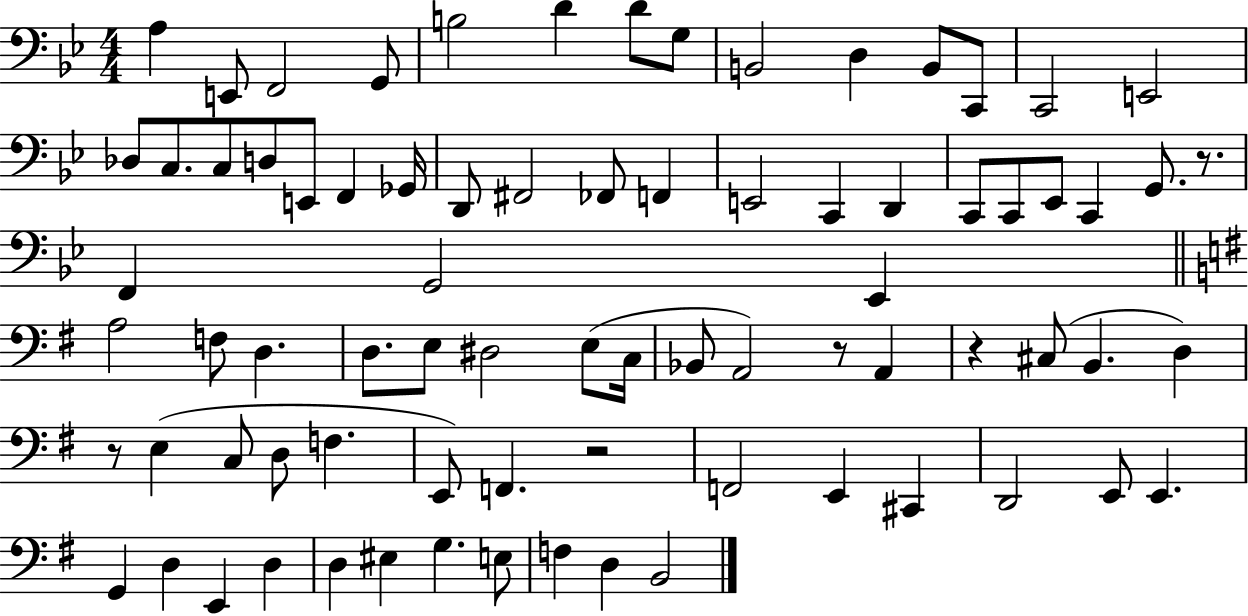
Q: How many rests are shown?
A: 5